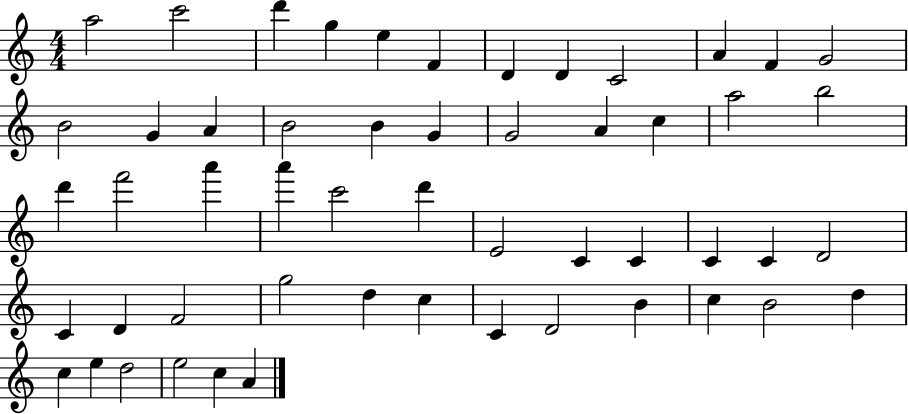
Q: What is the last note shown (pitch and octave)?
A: A4